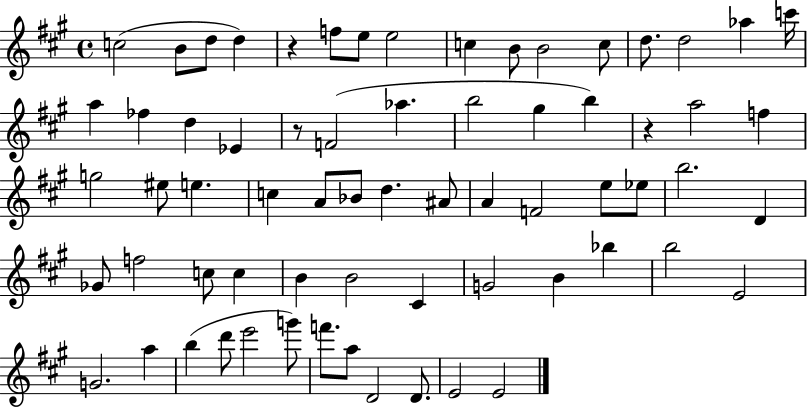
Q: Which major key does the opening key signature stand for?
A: A major